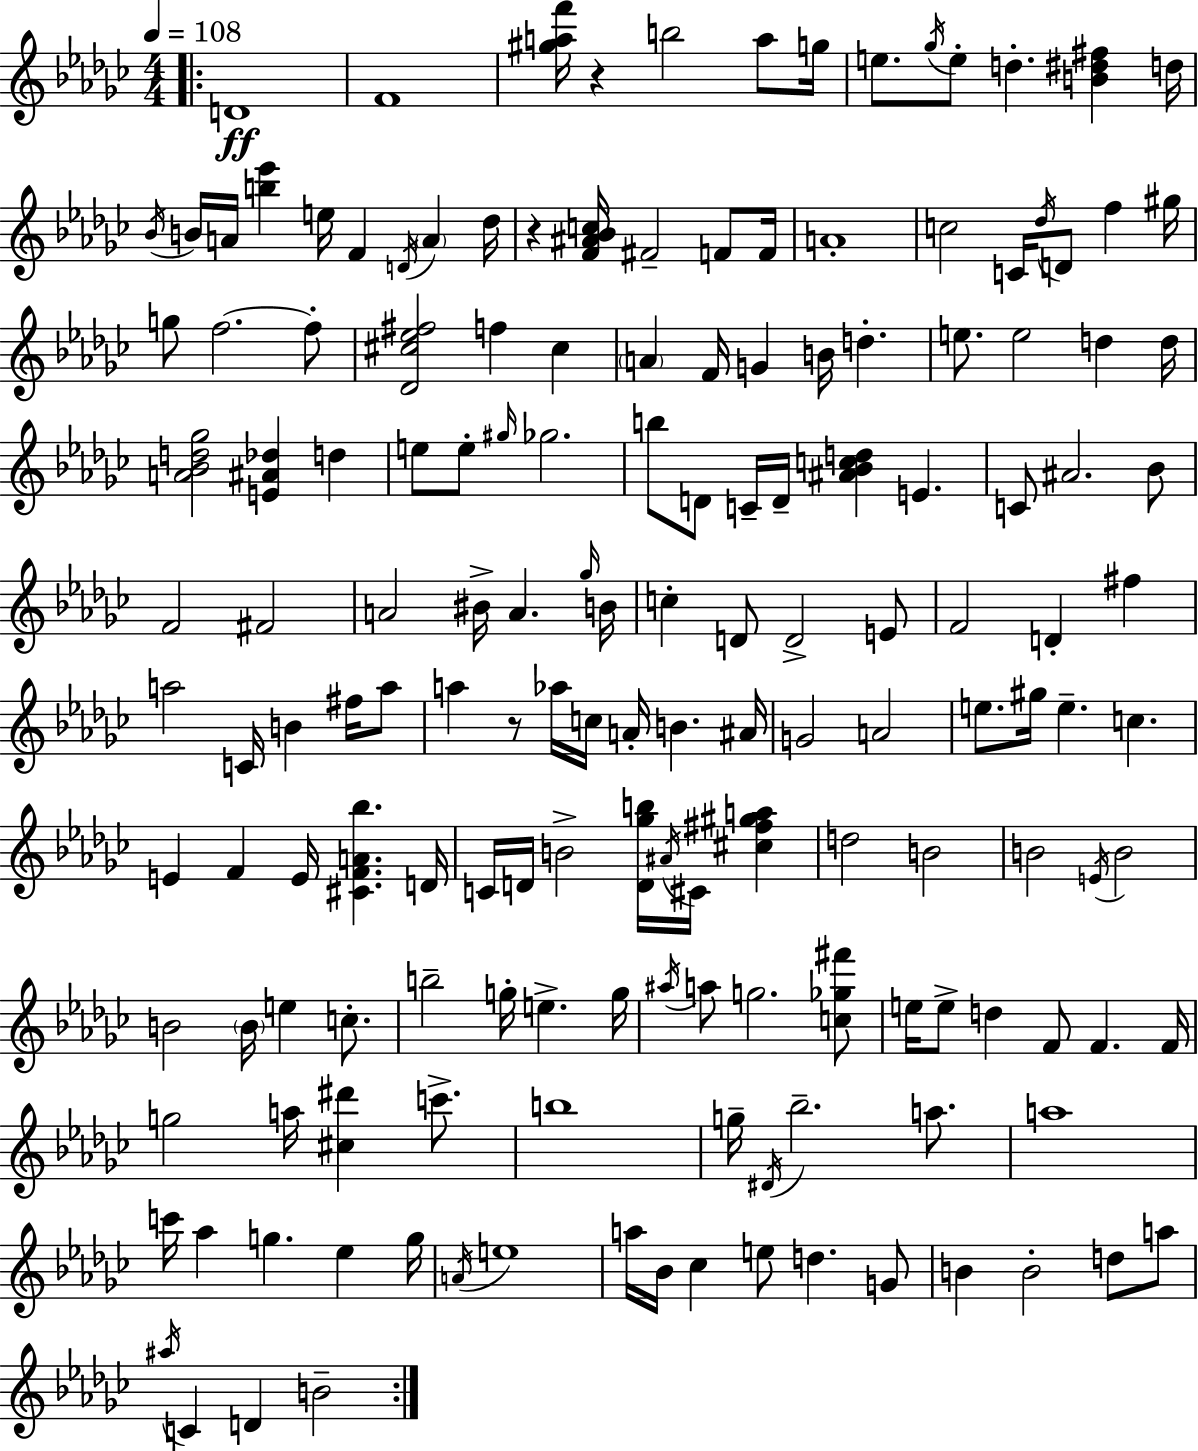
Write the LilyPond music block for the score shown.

{
  \clef treble
  \numericTimeSignature
  \time 4/4
  \key ees \minor
  \tempo 4 = 108
  \repeat volta 2 { \bar ".|:" d'1\ff | f'1 | <gis'' a'' f'''>16 r4 b''2 a''8 g''16 | e''8. \acciaccatura { ges''16 } e''8-. d''4.-. <b' dis'' fis''>4 d''16 | \break \acciaccatura { bes'16 } b'16 a'16 <b'' ees'''>4 e''16 f'4 \acciaccatura { d'16 } \parenthesize a'4 des''16 | r4 <f' ais' bes' c''>16 fis'2-- f'8 f'16 | a'1-. | c''2 c'16 \acciaccatura { des''16 } d'8 f''4 gis''16 | \break g''8 f''2.~ f''8-. | <des' cis'' ees'' fis''>2 f''4 cis''4 | \parenthesize a'4 f'16 g'4 b'16 d''4.-. | e''8. e''2 d''4 d''16 | \break <a' bes' d'' ges''>2 <e' ais' des''>4 d''4 | e''8 e''8-. \grace { gis''16 } ges''2. | b''8 d'8 c'16-- d'16-- <ais' bes' c'' d''>4 e'4. | c'8 ais'2. bes'8 | \break f'2 fis'2 | a'2 bis'16-> a'4. \grace { ges''16 } b'16 | c''4-. d'8 d'2-> e'8 | f'2 d'4-. fis''4 | \break a''2 c'16 b'4 fis''16 a''8 | a''4 r8 aes''16 c''16 a'16-. b'4. ais'16 | g'2 a'2 | e''8. gis''16 e''4.-- c''4. | \break e'4 f'4 e'16 <cis' f' a' bes''>4. d'16 | c'16 d'16 b'2-> <d' ges'' b''>16 \acciaccatura { ais'16 } cis'16 <cis'' fis'' gis'' a''>4 | d''2 b'2 | b'2 \acciaccatura { e'16 } b'2 | \break b'2 \parenthesize b'16 e''4 c''8.-. | b''2-- g''16-. e''4.-> g''16 | \acciaccatura { ais''16 } a''8 g''2. <c'' ges'' fis'''>8 | e''16 e''8-> d''4 f'8 f'4. f'16 | \break g''2 a''16 <cis'' dis'''>4 c'''8.-> | b''1 | g''16-- \acciaccatura { dis'16 } bes''2.-- a''8. | a''1 | \break c'''16 aes''4 g''4. ees''4 g''16 | \acciaccatura { a'16 } e''1 | a''16 bes'16 ces''4 e''8 d''4. g'8 | b'4 b'2-. d''8 a''8 | \break \acciaccatura { ais''16 } c'4 d'4 b'2-- | }
}